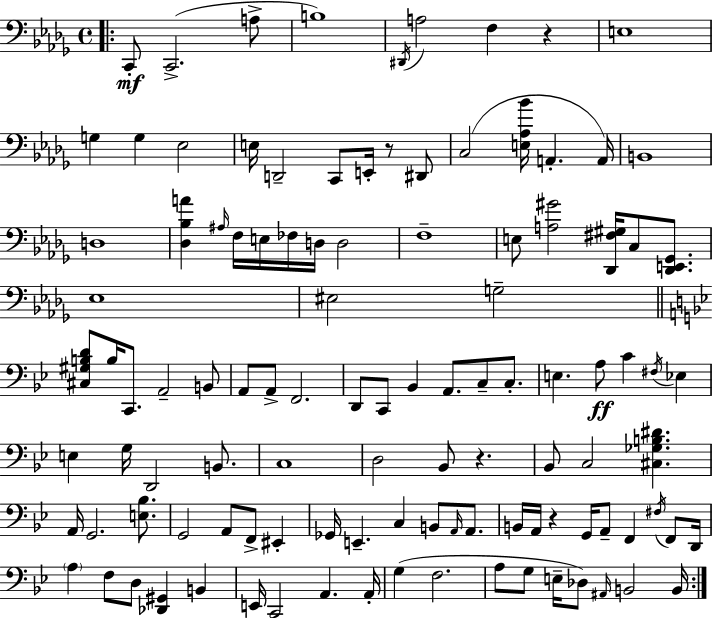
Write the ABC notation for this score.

X:1
T:
M:C
L:1/8
K:Bbm clef=bass
|: !mf!.C,, (!accent!C,,6 !accent!=A, | =B,8) | {/^D,,/2} =A,4 F,2 z2 | =E,8 |
=G,2 =G,2 E,4 | =E,/2 !tenuto!=D,,4 C,, .=E,,/2 z ^D,, | (C,4 [=E,A,B]/2 .=A,,3 =A,,/2) | =B,,8 |
=D,8 | [D,B,=A]2 {^A,/2} F,/2 =E,/2 _F,/2 =D,/2 =D,4 | !tenuto!F,8 | =E, [=A,^G]4 [D,,^F,^G,]/2 C, [D,,=E,,_G,,]3/2 |
E,8 | ^E,4 !tenuto!=G,4 ||
K:Gm clef=bass
[^C,^G,=B,D] =B,/2 =C,,3/2 !tenuto!A,,4 =B,, | A,, !accent!A,, F,,6 | D,, C,, B,,2 A,,3/2 !tenuto!C, .C,3/2 | =E,3 !ff!A, C2 {/^F,/2} _E,2 |
=E,2 G,/2 D,,4 =B,,3/2 | C,8 | D,4 B,, z3 | B,, C,4 [^C,_G,=B,^D]3 |
A,,/2 G,,6 [=E,B,]3/2 | G,,4 A,, !accent!F,, .^E,,2 | _G,,/2 !tenuto!=E,,3 C,2 =B,, {A,,/2} A,,3/2 | =B,,/2 A,,/2 z2 G,,/2 !tenuto!A,, F,,2 {/^F,/2} =F,, D,,/2 |
A,2 F, D, [_D,,^G,,]2 =B,,2 | =E,,/2 C,,4 A,,3 .A,,/2 | (G,2 F,6 | A, G, !tenuto!=E,/2 _D,) {^A,,/2} =B,,4 =B,,/2 :|